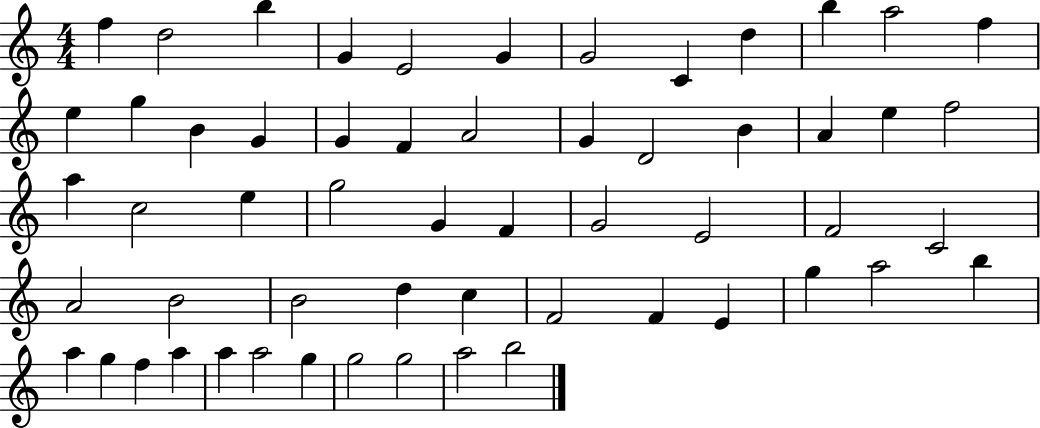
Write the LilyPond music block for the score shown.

{
  \clef treble
  \numericTimeSignature
  \time 4/4
  \key c \major
  f''4 d''2 b''4 | g'4 e'2 g'4 | g'2 c'4 d''4 | b''4 a''2 f''4 | \break e''4 g''4 b'4 g'4 | g'4 f'4 a'2 | g'4 d'2 b'4 | a'4 e''4 f''2 | \break a''4 c''2 e''4 | g''2 g'4 f'4 | g'2 e'2 | f'2 c'2 | \break a'2 b'2 | b'2 d''4 c''4 | f'2 f'4 e'4 | g''4 a''2 b''4 | \break a''4 g''4 f''4 a''4 | a''4 a''2 g''4 | g''2 g''2 | a''2 b''2 | \break \bar "|."
}